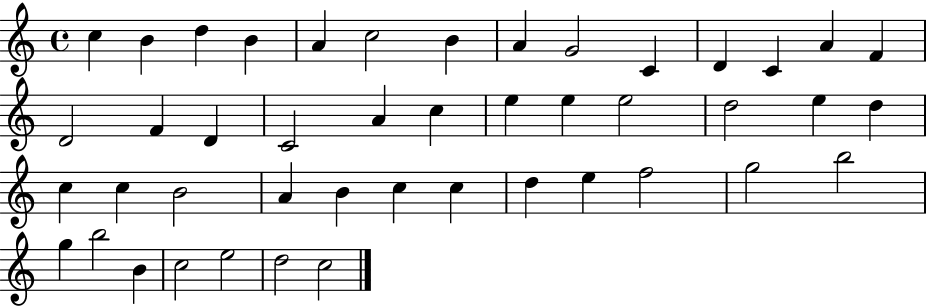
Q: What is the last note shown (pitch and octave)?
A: C5